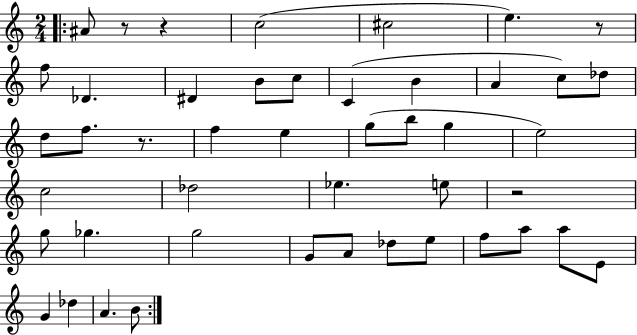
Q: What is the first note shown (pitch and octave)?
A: A#4